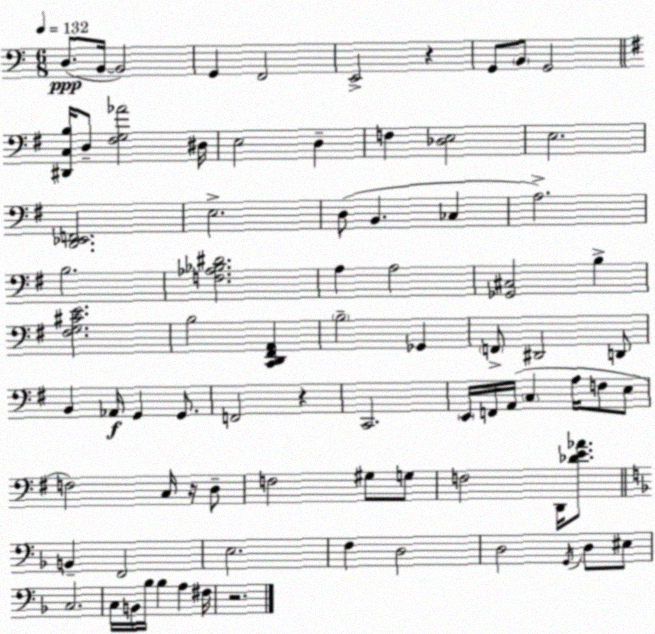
X:1
T:
M:6/8
L:1/8
Q:1/4=132
K:Am clef=bass
(!ppp!D,3/2 B,,/2- B,,4) | G,,2 F,,4 | !accent!E,,4 z2 | G,, B,, G,,4 ||
K:G clef=bass
[^D,,C,B,]/2 !tenuto!=D, [F,G,_A]4 ^D,/2 | E,4 !tenuto!D,2 | =F,2 [_D,E,]4 | E,6 |
[D,,_E,,=F,,]6 | !accent!E,6 | (D, B,,3 _C,2 | !accent!A,6) |
B,6 | [=F,_A,_B,^D]6 | A,2 A,4 | [_G,,^C,]4 !accent!B,2 |
[F,G,^CE]6 | B,4 [C,,D,,F,,A,,]2 | !tenuto!B,4 _G,,2 | !accent!=F,, ^D,,4 =D,, |
B,,2 !f!_A,,/2 G,,2 G,,3/2 | =F,,4 z2 | C,,6 | E,,/2 =F,,/2 (A,,/2 C,2 A,/2 =F, E, |
=F,4) C,/2 z/2 !tenuto!D, | =F,4 ^G, =G, | =F,4 D,,/2 [_DE_A]3/2 ||
K:F clef=bass
!tenuto!=B,,2 F,,4 | E,6 | F,2 D,4 | D,4 {/G,,/2} D, ^E, |
C,6 | C,/2 =B,,/2 _B,/2 _B,2 A,2 ^F,/2 | z6 |]